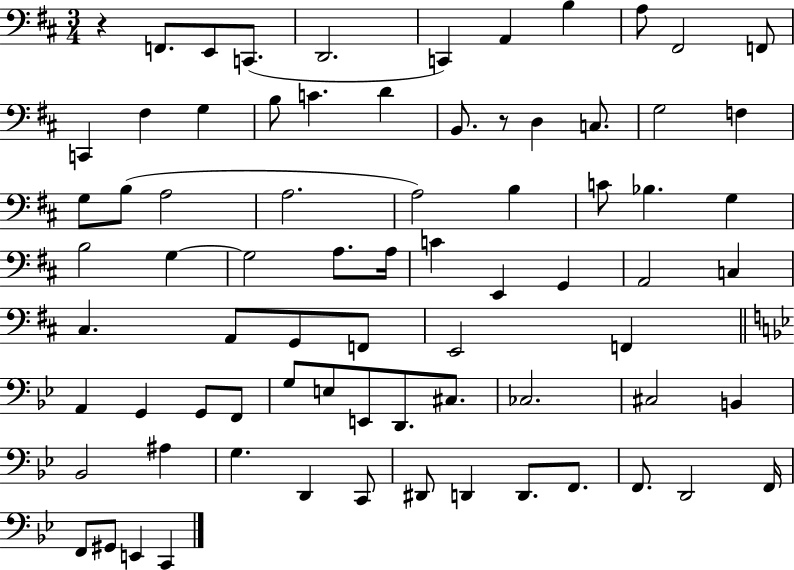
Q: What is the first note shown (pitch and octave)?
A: F2